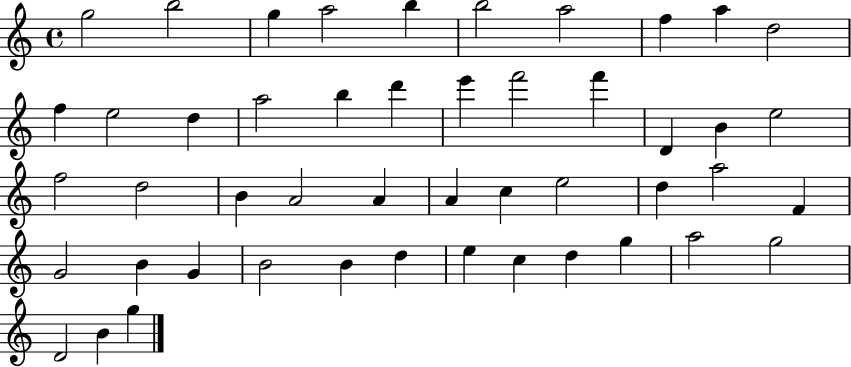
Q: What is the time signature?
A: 4/4